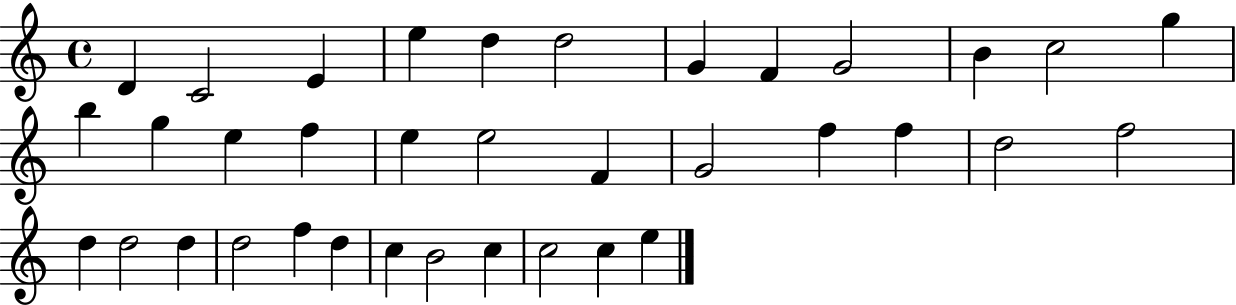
D4/q C4/h E4/q E5/q D5/q D5/h G4/q F4/q G4/h B4/q C5/h G5/q B5/q G5/q E5/q F5/q E5/q E5/h F4/q G4/h F5/q F5/q D5/h F5/h D5/q D5/h D5/q D5/h F5/q D5/q C5/q B4/h C5/q C5/h C5/q E5/q